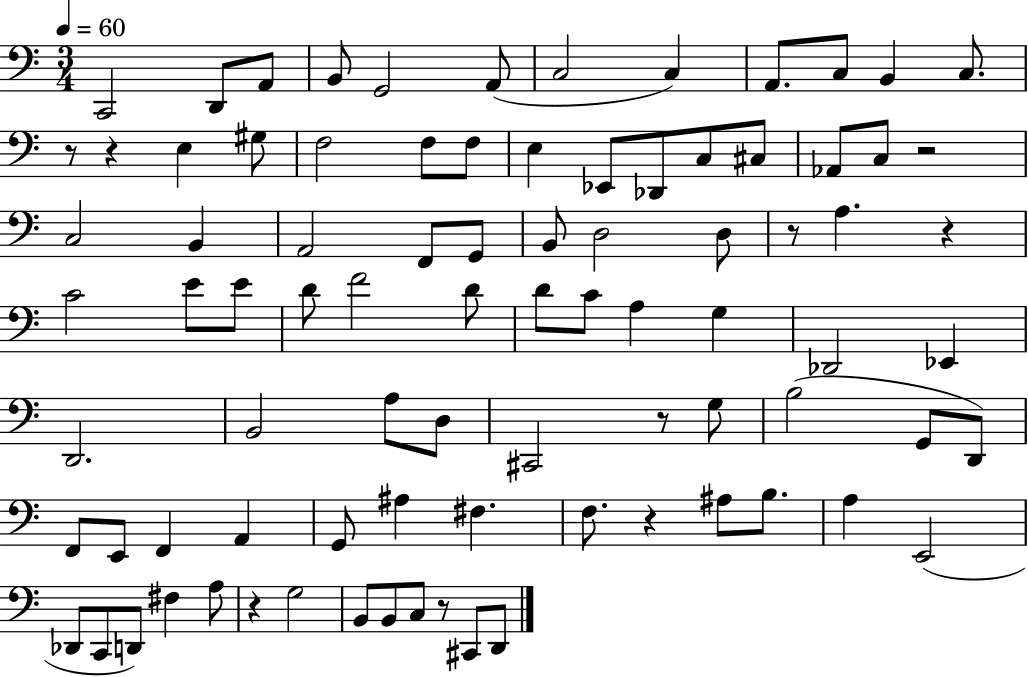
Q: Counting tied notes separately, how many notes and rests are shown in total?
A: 86